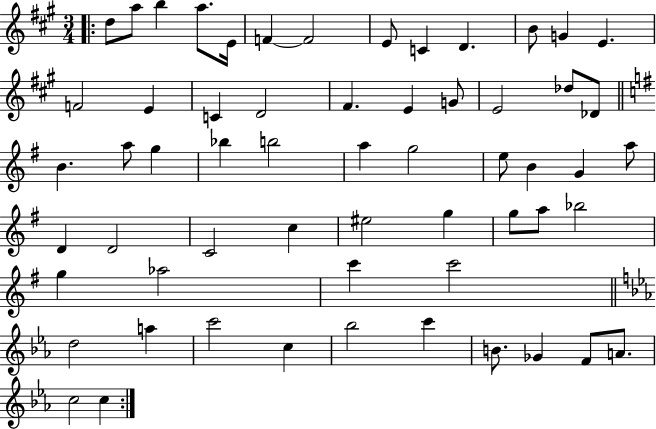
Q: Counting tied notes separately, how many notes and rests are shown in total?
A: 59